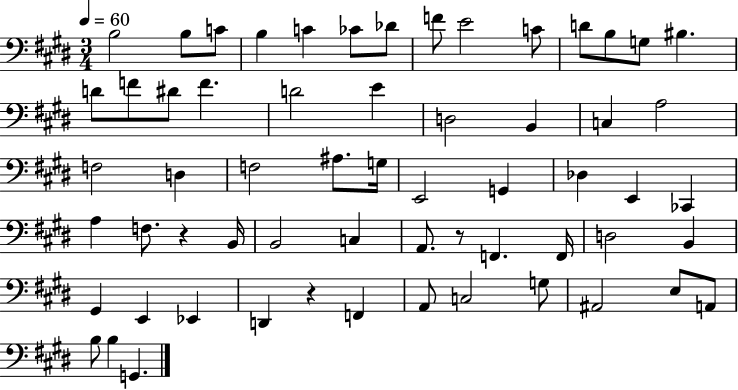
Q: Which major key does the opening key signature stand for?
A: E major